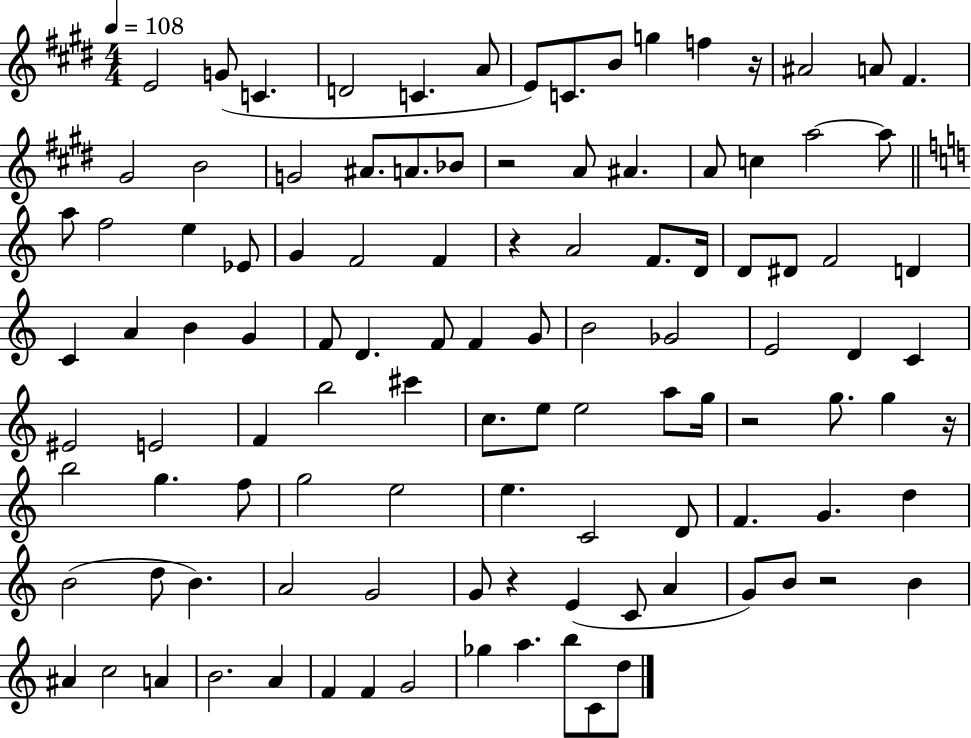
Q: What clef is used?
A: treble